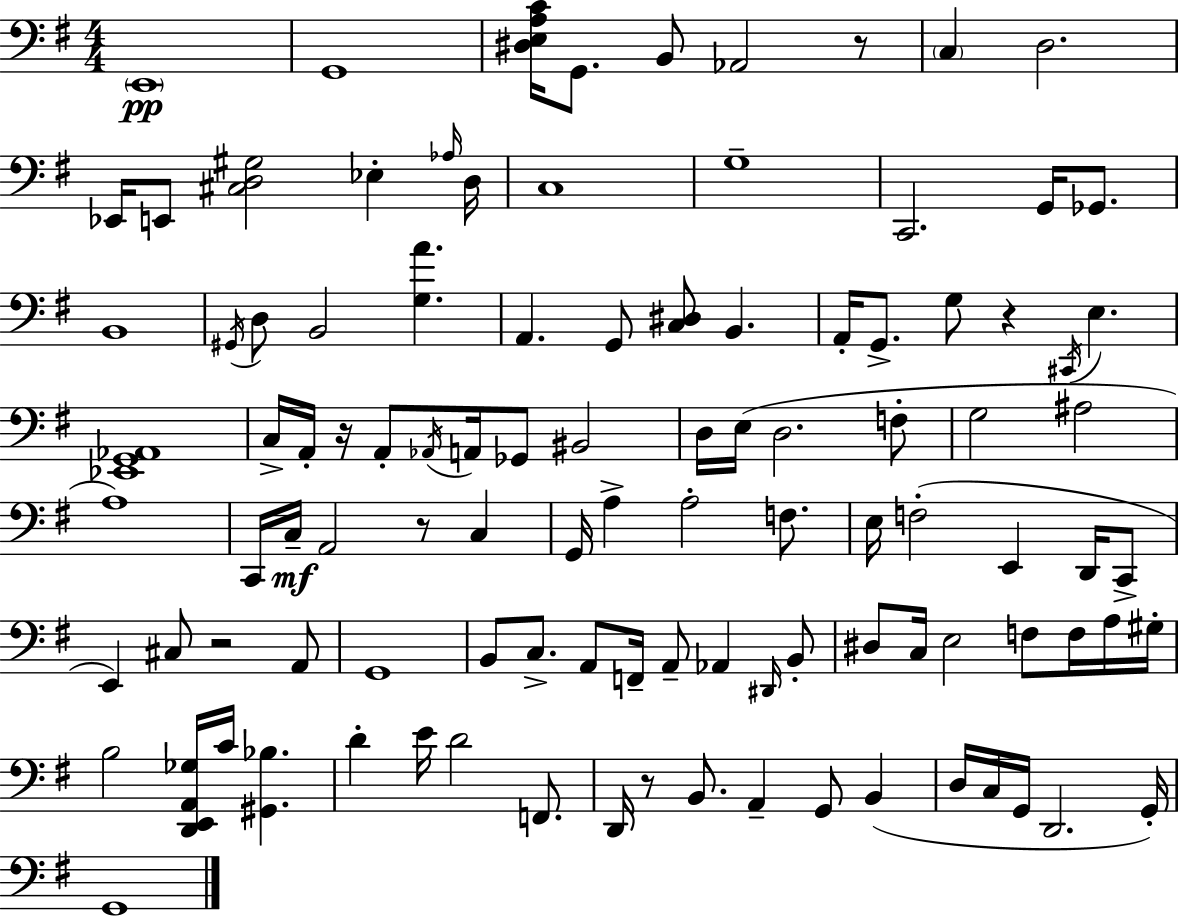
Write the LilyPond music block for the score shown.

{
  \clef bass
  \numericTimeSignature
  \time 4/4
  \key g \major
  \parenthesize e,1\pp | g,1 | <dis e a c'>16 g,8. b,8 aes,2 r8 | \parenthesize c4 d2. | \break ees,16 e,8 <cis d gis>2 ees4-. \grace { aes16 } d16 | c1 | g1-- | c,2. g,16 ges,8. | \break b,1 | \acciaccatura { gis,16 } d8 b,2 <g a'>4. | a,4. g,8 <c dis>8 b,4. | a,16-. g,8.-> g8 r4 \acciaccatura { cis,16 } e4. | \break <ees, g, aes,>1 | c16-> a,16-. r16 a,8-. \acciaccatura { aes,16 } a,16 ges,8 bis,2 | d16 e16( d2. f8-. | g2 ais2 | \break a1) | c,16 c16--\mf a,2 r8 c4 | g,16 a4-> a2-. f8. | e16 f2-.( e,4 d,16 c,8-> | \break e,4) cis8 r2 a,8 | g,1 | b,8 c8.-> a,8 f,16-- a,8-- aes,4 \grace { dis,16 } b,8-. | dis8 c16 e2 f8 f16 a16 gis16-. | \break b2 <d, e, a, ges>16 c'16 <gis, bes>4. | d'4-. e'16 d'2 f,8. | d,16 r8 b,8. a,4-- g,8 b,4( | d16 c16 g,16 d,2. g,16-.) | \break g,1 | \bar "|."
}